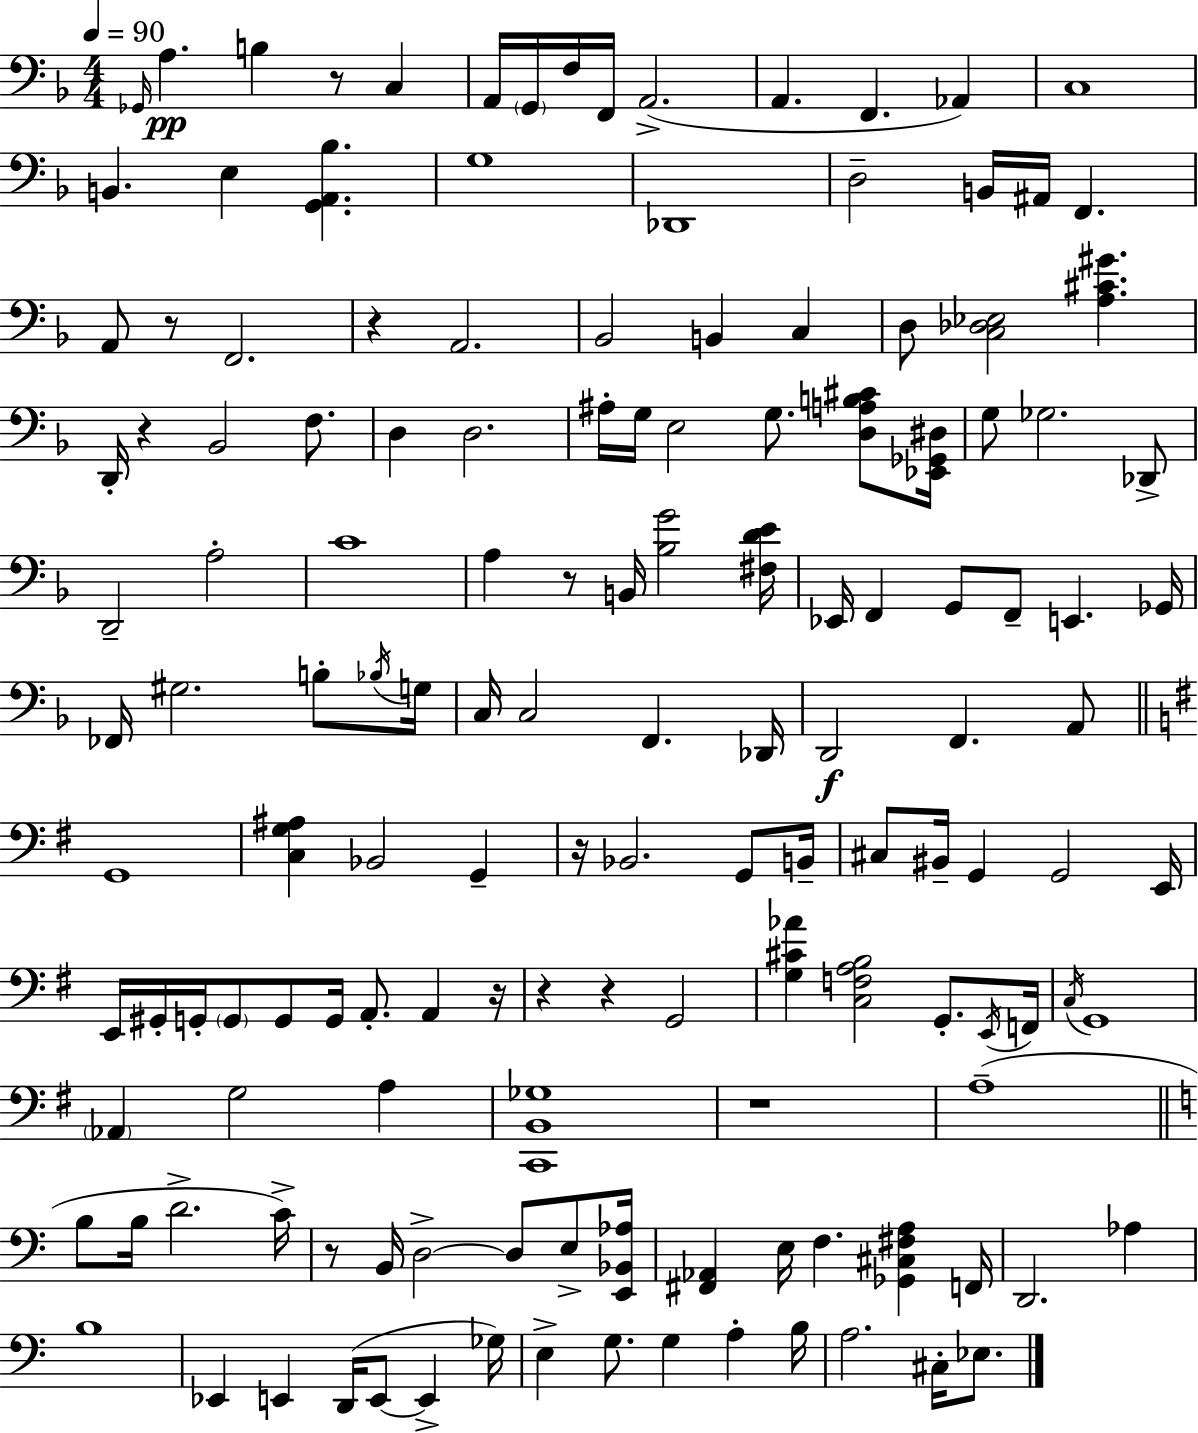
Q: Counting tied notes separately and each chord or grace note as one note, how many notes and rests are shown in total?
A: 145